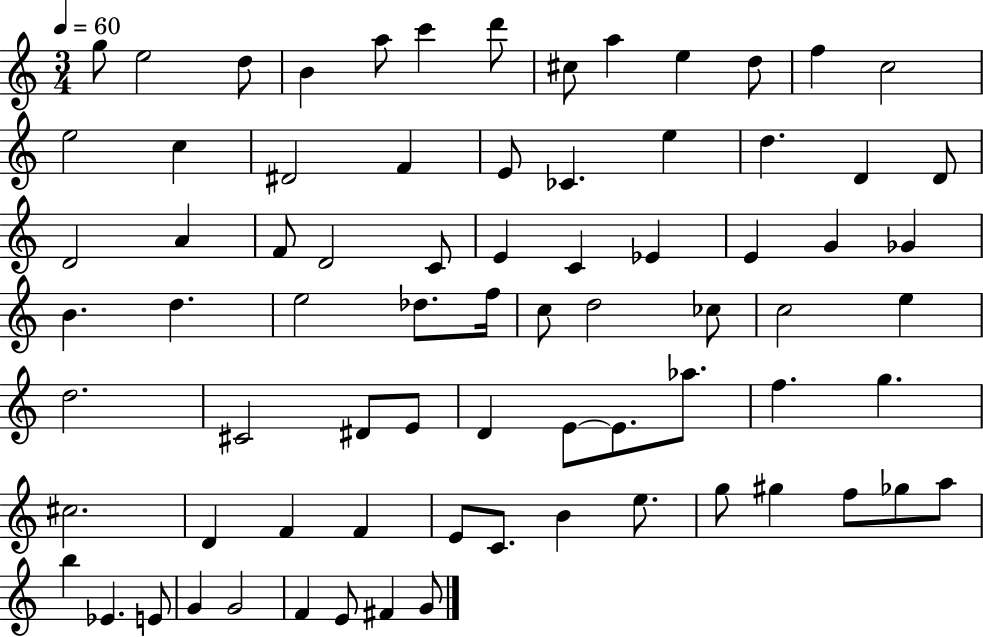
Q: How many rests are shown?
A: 0